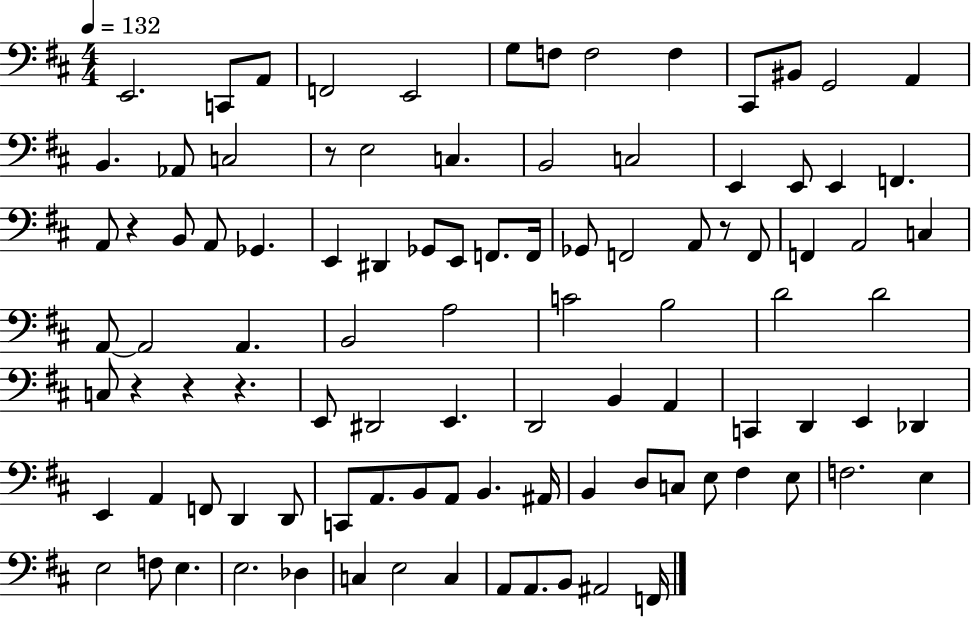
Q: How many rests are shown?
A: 6